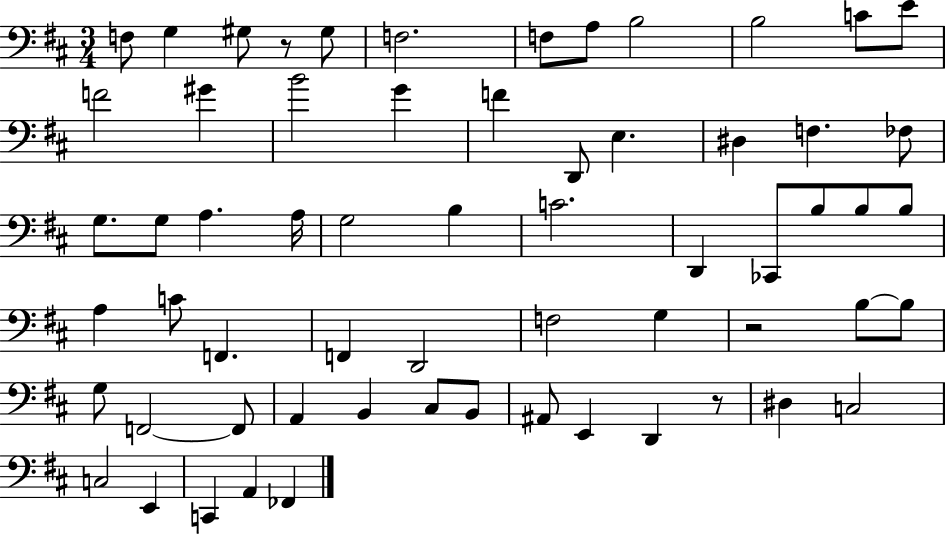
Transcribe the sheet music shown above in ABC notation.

X:1
T:
M:3/4
L:1/8
K:D clef=bass
=F, G,2 ^G, z ^G, | =F,6 | =F, A, B,4 | B,4 =C E |
=F4 ^G2 | B4 G2 | =F2 D,, E,3 | ^D,2 =F,3 _F, |
G,3/2 G, A,3 A,/2 | G,4 B,2 | =C6 | D,,2 _C,, B, B, B, |
A,2 =C =F,,3 | =F,,2 D,,4 | =F,4 G,2 | z4 B,- B, |
G, =F,,4- =F,, | A,,2 B,,2 C, B,, | ^A,, E,,2 D,,2 z | ^D,2 =C,4 |
=C,4 E,,2 | =C,,2 A,,2 _F,,2 |]